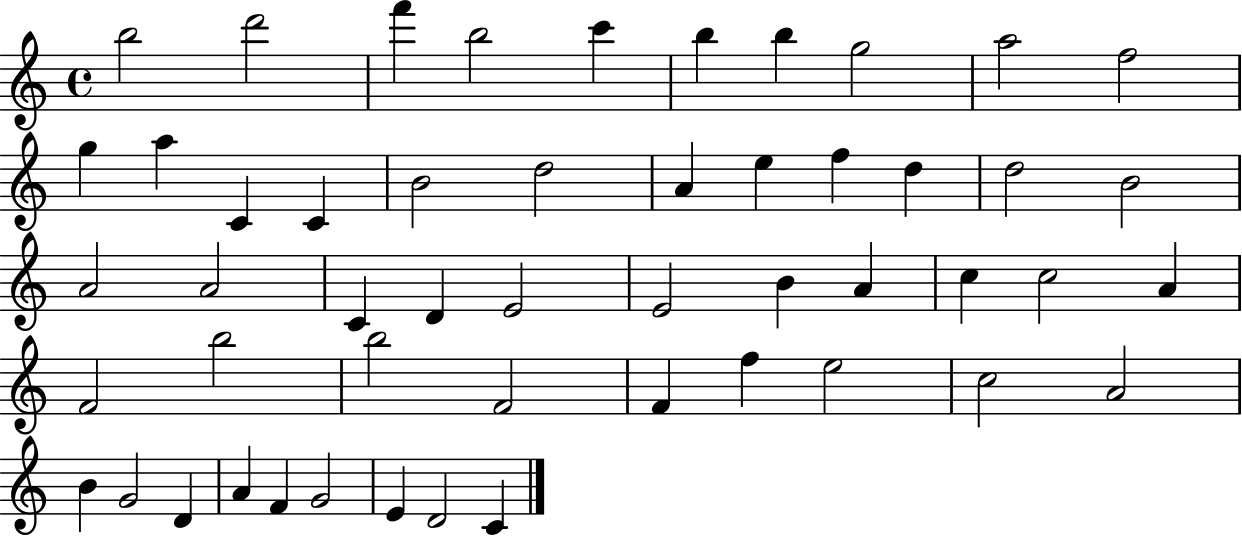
X:1
T:
M:C
L:1/8
K:C
b4 d'4 | f'2 b4 c'2 | b2 b2 g4 | a4 f4 |
g2 a2 C2 C2 | B4 d4 | A2 e2 f2 d2 | d4 B4 |
A4 A4 | C2 D2 E4 | E4 B2 A2 | c2 c4 A2 |
F4 b4 | b4 F4 | F2 f2 e4 | c4 A4 |
B2 G4 D2 | A2 F2 G4 | E2 D4 C2 |]